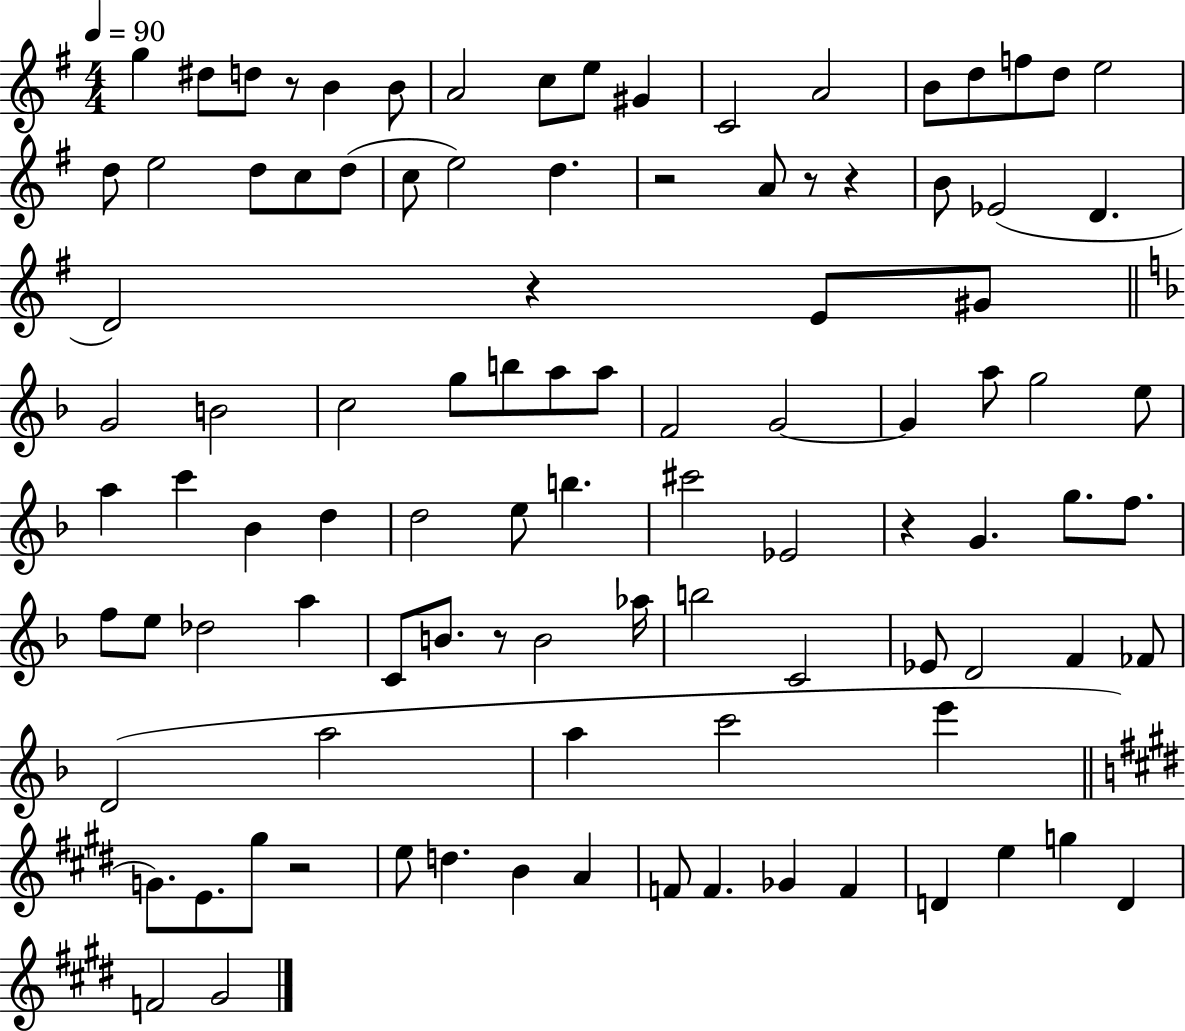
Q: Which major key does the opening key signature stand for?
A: G major